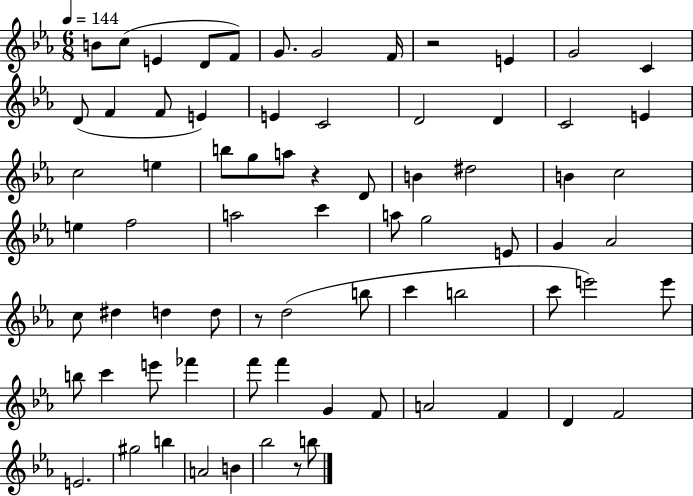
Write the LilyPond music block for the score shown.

{
  \clef treble
  \numericTimeSignature
  \time 6/8
  \key ees \major
  \tempo 4 = 144
  b'8 c''8( e'4 d'8 f'8) | g'8. g'2 f'16 | r2 e'4 | g'2 c'4 | \break d'8( f'4 f'8 e'4) | e'4 c'2 | d'2 d'4 | c'2 e'4 | \break c''2 e''4 | b''8 g''8 a''8 r4 d'8 | b'4 dis''2 | b'4 c''2 | \break e''4 f''2 | a''2 c'''4 | a''8 g''2 e'8 | g'4 aes'2 | \break c''8 dis''4 d''4 d''8 | r8 d''2( b''8 | c'''4 b''2 | c'''8 e'''2) e'''8 | \break b''8 c'''4 e'''8 fes'''4 | f'''8 f'''4 g'4 f'8 | a'2 f'4 | d'4 f'2 | \break e'2. | gis''2 b''4 | a'2 b'4 | bes''2 r8 b''8 | \break \bar "|."
}